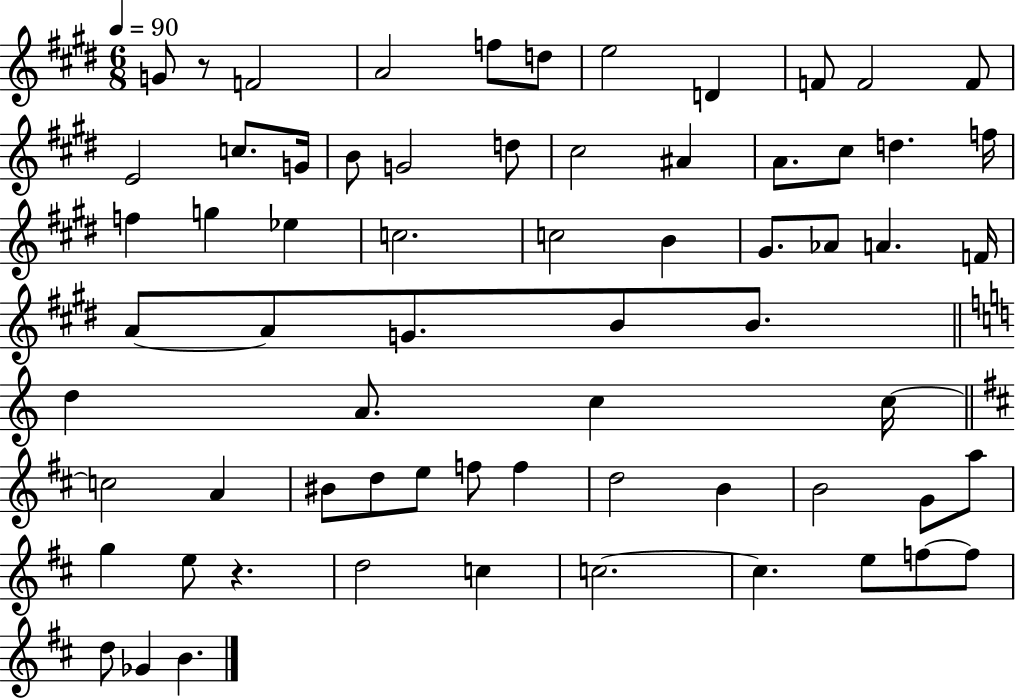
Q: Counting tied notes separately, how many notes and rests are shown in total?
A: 67